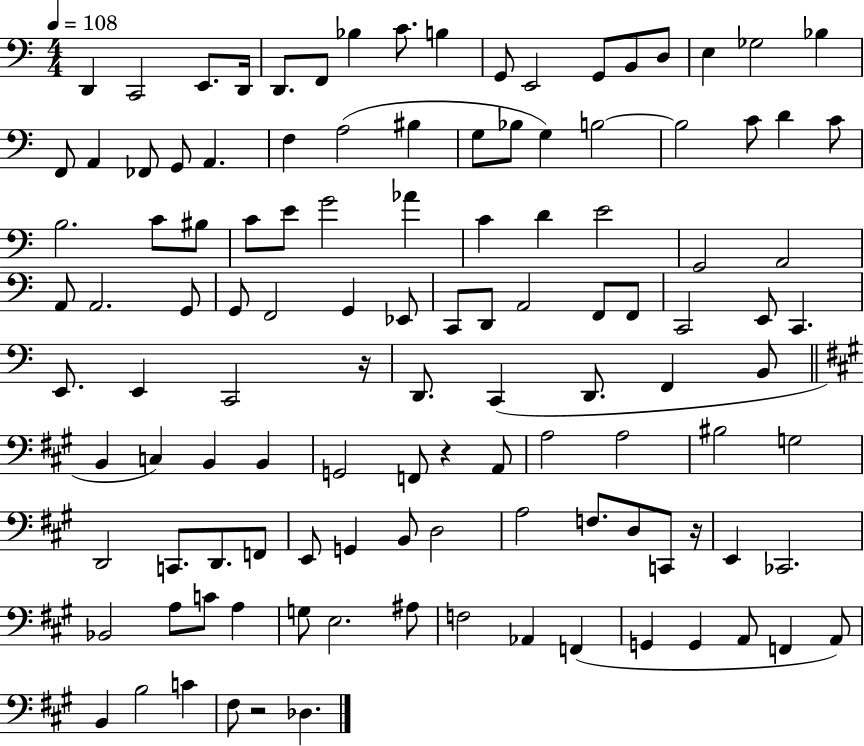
{
  \clef bass
  \numericTimeSignature
  \time 4/4
  \key c \major
  \tempo 4 = 108
  d,4 c,2 e,8. d,16 | d,8. f,8 bes4 c'8. b4 | g,8 e,2 g,8 b,8 d8 | e4 ges2 bes4 | \break f,8 a,4 fes,8 g,8 a,4. | f4 a2( bis4 | g8 bes8 g4) b2~ | b2 c'8 d'4 c'8 | \break b2. c'8 bis8 | c'8 e'8 g'2 aes'4 | c'4 d'4 e'2 | g,2 a,2 | \break a,8 a,2. g,8 | g,8 f,2 g,4 ees,8 | c,8 d,8 a,2 f,8 f,8 | c,2 e,8 c,4. | \break e,8. e,4 c,2 r16 | d,8. c,4( d,8. f,4 b,8 | \bar "||" \break \key a \major b,4 c4) b,4 b,4 | g,2 f,8 r4 a,8 | a2 a2 | bis2 g2 | \break d,2 c,8. d,8. f,8 | e,8 g,4 b,8 d2 | a2 f8. d8 c,8 r16 | e,4 ces,2. | \break bes,2 a8 c'8 a4 | g8 e2. ais8 | f2 aes,4 f,4( | g,4 g,4 a,8 f,4 a,8) | \break b,4 b2 c'4 | fis8 r2 des4. | \bar "|."
}